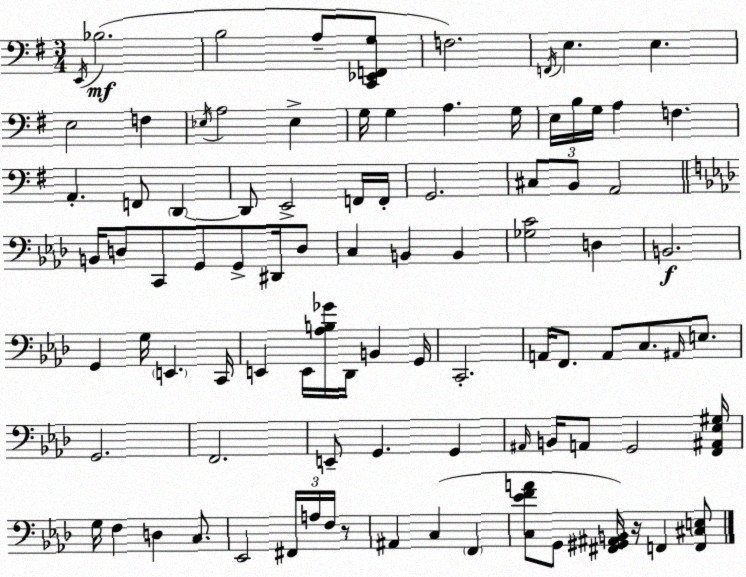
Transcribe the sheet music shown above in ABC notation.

X:1
T:
M:3/4
L:1/8
K:G clef=bass
{/E,,/2} (!mf!_B,6 | B,4 !tenuto!A, [C,,_E,,=F,,G,] | =F,6) | {/=F,,/2} E,3 E,3 |
E,4 =F,2 | {/_E,/2} A,4 !accent!_E,2 | G,/2 G,2 A,3 G,/2 | (3E,/2 B,/2 G,/2 A,2 =F,3 |
.A,,3 =F,, D,,2- | D,, !accent!E,,4 =F,,/2 .=F,,/2 | G,,6 | ^C, B,, A,,4 ||
K:Fm clef=bass
=B,,/2 =D, C,, G,, !accent!G,, ^D,,/2 =D, | C,2 =B,,2 =B,,2 | [_G,C]4 =D,2 | !f!=B,,6 |
G,,2 G,/2 =E,,3 C,,/2 | =E,,2 =E,,/2 [A,=B,_G]/2 D,,/2 =B,,2 =G,,/2 | .C,,6 | =A,,/2 F,,3/2 =A,, C,3/2 {^A,,/2} =E,3/2 |
G,,6 | F,,6 | !tenuto!=E,, G,,3 G,,2 | {^A,,/2} =B,,/2 =A,, G,,4 [F,,^A,,E,^G,]/2 |
G,/2 F,2 =D,2 C,3/2 | E,,4 (3^F,,/2 =A,/2 =F,/2 z | ^A,,2 (C,2 F,,2 | [C,EF=A] G,, [^F,,^G,,^A,,=B,,]/2) z/2 =F,,2 [=F,,^C,=E,] |]